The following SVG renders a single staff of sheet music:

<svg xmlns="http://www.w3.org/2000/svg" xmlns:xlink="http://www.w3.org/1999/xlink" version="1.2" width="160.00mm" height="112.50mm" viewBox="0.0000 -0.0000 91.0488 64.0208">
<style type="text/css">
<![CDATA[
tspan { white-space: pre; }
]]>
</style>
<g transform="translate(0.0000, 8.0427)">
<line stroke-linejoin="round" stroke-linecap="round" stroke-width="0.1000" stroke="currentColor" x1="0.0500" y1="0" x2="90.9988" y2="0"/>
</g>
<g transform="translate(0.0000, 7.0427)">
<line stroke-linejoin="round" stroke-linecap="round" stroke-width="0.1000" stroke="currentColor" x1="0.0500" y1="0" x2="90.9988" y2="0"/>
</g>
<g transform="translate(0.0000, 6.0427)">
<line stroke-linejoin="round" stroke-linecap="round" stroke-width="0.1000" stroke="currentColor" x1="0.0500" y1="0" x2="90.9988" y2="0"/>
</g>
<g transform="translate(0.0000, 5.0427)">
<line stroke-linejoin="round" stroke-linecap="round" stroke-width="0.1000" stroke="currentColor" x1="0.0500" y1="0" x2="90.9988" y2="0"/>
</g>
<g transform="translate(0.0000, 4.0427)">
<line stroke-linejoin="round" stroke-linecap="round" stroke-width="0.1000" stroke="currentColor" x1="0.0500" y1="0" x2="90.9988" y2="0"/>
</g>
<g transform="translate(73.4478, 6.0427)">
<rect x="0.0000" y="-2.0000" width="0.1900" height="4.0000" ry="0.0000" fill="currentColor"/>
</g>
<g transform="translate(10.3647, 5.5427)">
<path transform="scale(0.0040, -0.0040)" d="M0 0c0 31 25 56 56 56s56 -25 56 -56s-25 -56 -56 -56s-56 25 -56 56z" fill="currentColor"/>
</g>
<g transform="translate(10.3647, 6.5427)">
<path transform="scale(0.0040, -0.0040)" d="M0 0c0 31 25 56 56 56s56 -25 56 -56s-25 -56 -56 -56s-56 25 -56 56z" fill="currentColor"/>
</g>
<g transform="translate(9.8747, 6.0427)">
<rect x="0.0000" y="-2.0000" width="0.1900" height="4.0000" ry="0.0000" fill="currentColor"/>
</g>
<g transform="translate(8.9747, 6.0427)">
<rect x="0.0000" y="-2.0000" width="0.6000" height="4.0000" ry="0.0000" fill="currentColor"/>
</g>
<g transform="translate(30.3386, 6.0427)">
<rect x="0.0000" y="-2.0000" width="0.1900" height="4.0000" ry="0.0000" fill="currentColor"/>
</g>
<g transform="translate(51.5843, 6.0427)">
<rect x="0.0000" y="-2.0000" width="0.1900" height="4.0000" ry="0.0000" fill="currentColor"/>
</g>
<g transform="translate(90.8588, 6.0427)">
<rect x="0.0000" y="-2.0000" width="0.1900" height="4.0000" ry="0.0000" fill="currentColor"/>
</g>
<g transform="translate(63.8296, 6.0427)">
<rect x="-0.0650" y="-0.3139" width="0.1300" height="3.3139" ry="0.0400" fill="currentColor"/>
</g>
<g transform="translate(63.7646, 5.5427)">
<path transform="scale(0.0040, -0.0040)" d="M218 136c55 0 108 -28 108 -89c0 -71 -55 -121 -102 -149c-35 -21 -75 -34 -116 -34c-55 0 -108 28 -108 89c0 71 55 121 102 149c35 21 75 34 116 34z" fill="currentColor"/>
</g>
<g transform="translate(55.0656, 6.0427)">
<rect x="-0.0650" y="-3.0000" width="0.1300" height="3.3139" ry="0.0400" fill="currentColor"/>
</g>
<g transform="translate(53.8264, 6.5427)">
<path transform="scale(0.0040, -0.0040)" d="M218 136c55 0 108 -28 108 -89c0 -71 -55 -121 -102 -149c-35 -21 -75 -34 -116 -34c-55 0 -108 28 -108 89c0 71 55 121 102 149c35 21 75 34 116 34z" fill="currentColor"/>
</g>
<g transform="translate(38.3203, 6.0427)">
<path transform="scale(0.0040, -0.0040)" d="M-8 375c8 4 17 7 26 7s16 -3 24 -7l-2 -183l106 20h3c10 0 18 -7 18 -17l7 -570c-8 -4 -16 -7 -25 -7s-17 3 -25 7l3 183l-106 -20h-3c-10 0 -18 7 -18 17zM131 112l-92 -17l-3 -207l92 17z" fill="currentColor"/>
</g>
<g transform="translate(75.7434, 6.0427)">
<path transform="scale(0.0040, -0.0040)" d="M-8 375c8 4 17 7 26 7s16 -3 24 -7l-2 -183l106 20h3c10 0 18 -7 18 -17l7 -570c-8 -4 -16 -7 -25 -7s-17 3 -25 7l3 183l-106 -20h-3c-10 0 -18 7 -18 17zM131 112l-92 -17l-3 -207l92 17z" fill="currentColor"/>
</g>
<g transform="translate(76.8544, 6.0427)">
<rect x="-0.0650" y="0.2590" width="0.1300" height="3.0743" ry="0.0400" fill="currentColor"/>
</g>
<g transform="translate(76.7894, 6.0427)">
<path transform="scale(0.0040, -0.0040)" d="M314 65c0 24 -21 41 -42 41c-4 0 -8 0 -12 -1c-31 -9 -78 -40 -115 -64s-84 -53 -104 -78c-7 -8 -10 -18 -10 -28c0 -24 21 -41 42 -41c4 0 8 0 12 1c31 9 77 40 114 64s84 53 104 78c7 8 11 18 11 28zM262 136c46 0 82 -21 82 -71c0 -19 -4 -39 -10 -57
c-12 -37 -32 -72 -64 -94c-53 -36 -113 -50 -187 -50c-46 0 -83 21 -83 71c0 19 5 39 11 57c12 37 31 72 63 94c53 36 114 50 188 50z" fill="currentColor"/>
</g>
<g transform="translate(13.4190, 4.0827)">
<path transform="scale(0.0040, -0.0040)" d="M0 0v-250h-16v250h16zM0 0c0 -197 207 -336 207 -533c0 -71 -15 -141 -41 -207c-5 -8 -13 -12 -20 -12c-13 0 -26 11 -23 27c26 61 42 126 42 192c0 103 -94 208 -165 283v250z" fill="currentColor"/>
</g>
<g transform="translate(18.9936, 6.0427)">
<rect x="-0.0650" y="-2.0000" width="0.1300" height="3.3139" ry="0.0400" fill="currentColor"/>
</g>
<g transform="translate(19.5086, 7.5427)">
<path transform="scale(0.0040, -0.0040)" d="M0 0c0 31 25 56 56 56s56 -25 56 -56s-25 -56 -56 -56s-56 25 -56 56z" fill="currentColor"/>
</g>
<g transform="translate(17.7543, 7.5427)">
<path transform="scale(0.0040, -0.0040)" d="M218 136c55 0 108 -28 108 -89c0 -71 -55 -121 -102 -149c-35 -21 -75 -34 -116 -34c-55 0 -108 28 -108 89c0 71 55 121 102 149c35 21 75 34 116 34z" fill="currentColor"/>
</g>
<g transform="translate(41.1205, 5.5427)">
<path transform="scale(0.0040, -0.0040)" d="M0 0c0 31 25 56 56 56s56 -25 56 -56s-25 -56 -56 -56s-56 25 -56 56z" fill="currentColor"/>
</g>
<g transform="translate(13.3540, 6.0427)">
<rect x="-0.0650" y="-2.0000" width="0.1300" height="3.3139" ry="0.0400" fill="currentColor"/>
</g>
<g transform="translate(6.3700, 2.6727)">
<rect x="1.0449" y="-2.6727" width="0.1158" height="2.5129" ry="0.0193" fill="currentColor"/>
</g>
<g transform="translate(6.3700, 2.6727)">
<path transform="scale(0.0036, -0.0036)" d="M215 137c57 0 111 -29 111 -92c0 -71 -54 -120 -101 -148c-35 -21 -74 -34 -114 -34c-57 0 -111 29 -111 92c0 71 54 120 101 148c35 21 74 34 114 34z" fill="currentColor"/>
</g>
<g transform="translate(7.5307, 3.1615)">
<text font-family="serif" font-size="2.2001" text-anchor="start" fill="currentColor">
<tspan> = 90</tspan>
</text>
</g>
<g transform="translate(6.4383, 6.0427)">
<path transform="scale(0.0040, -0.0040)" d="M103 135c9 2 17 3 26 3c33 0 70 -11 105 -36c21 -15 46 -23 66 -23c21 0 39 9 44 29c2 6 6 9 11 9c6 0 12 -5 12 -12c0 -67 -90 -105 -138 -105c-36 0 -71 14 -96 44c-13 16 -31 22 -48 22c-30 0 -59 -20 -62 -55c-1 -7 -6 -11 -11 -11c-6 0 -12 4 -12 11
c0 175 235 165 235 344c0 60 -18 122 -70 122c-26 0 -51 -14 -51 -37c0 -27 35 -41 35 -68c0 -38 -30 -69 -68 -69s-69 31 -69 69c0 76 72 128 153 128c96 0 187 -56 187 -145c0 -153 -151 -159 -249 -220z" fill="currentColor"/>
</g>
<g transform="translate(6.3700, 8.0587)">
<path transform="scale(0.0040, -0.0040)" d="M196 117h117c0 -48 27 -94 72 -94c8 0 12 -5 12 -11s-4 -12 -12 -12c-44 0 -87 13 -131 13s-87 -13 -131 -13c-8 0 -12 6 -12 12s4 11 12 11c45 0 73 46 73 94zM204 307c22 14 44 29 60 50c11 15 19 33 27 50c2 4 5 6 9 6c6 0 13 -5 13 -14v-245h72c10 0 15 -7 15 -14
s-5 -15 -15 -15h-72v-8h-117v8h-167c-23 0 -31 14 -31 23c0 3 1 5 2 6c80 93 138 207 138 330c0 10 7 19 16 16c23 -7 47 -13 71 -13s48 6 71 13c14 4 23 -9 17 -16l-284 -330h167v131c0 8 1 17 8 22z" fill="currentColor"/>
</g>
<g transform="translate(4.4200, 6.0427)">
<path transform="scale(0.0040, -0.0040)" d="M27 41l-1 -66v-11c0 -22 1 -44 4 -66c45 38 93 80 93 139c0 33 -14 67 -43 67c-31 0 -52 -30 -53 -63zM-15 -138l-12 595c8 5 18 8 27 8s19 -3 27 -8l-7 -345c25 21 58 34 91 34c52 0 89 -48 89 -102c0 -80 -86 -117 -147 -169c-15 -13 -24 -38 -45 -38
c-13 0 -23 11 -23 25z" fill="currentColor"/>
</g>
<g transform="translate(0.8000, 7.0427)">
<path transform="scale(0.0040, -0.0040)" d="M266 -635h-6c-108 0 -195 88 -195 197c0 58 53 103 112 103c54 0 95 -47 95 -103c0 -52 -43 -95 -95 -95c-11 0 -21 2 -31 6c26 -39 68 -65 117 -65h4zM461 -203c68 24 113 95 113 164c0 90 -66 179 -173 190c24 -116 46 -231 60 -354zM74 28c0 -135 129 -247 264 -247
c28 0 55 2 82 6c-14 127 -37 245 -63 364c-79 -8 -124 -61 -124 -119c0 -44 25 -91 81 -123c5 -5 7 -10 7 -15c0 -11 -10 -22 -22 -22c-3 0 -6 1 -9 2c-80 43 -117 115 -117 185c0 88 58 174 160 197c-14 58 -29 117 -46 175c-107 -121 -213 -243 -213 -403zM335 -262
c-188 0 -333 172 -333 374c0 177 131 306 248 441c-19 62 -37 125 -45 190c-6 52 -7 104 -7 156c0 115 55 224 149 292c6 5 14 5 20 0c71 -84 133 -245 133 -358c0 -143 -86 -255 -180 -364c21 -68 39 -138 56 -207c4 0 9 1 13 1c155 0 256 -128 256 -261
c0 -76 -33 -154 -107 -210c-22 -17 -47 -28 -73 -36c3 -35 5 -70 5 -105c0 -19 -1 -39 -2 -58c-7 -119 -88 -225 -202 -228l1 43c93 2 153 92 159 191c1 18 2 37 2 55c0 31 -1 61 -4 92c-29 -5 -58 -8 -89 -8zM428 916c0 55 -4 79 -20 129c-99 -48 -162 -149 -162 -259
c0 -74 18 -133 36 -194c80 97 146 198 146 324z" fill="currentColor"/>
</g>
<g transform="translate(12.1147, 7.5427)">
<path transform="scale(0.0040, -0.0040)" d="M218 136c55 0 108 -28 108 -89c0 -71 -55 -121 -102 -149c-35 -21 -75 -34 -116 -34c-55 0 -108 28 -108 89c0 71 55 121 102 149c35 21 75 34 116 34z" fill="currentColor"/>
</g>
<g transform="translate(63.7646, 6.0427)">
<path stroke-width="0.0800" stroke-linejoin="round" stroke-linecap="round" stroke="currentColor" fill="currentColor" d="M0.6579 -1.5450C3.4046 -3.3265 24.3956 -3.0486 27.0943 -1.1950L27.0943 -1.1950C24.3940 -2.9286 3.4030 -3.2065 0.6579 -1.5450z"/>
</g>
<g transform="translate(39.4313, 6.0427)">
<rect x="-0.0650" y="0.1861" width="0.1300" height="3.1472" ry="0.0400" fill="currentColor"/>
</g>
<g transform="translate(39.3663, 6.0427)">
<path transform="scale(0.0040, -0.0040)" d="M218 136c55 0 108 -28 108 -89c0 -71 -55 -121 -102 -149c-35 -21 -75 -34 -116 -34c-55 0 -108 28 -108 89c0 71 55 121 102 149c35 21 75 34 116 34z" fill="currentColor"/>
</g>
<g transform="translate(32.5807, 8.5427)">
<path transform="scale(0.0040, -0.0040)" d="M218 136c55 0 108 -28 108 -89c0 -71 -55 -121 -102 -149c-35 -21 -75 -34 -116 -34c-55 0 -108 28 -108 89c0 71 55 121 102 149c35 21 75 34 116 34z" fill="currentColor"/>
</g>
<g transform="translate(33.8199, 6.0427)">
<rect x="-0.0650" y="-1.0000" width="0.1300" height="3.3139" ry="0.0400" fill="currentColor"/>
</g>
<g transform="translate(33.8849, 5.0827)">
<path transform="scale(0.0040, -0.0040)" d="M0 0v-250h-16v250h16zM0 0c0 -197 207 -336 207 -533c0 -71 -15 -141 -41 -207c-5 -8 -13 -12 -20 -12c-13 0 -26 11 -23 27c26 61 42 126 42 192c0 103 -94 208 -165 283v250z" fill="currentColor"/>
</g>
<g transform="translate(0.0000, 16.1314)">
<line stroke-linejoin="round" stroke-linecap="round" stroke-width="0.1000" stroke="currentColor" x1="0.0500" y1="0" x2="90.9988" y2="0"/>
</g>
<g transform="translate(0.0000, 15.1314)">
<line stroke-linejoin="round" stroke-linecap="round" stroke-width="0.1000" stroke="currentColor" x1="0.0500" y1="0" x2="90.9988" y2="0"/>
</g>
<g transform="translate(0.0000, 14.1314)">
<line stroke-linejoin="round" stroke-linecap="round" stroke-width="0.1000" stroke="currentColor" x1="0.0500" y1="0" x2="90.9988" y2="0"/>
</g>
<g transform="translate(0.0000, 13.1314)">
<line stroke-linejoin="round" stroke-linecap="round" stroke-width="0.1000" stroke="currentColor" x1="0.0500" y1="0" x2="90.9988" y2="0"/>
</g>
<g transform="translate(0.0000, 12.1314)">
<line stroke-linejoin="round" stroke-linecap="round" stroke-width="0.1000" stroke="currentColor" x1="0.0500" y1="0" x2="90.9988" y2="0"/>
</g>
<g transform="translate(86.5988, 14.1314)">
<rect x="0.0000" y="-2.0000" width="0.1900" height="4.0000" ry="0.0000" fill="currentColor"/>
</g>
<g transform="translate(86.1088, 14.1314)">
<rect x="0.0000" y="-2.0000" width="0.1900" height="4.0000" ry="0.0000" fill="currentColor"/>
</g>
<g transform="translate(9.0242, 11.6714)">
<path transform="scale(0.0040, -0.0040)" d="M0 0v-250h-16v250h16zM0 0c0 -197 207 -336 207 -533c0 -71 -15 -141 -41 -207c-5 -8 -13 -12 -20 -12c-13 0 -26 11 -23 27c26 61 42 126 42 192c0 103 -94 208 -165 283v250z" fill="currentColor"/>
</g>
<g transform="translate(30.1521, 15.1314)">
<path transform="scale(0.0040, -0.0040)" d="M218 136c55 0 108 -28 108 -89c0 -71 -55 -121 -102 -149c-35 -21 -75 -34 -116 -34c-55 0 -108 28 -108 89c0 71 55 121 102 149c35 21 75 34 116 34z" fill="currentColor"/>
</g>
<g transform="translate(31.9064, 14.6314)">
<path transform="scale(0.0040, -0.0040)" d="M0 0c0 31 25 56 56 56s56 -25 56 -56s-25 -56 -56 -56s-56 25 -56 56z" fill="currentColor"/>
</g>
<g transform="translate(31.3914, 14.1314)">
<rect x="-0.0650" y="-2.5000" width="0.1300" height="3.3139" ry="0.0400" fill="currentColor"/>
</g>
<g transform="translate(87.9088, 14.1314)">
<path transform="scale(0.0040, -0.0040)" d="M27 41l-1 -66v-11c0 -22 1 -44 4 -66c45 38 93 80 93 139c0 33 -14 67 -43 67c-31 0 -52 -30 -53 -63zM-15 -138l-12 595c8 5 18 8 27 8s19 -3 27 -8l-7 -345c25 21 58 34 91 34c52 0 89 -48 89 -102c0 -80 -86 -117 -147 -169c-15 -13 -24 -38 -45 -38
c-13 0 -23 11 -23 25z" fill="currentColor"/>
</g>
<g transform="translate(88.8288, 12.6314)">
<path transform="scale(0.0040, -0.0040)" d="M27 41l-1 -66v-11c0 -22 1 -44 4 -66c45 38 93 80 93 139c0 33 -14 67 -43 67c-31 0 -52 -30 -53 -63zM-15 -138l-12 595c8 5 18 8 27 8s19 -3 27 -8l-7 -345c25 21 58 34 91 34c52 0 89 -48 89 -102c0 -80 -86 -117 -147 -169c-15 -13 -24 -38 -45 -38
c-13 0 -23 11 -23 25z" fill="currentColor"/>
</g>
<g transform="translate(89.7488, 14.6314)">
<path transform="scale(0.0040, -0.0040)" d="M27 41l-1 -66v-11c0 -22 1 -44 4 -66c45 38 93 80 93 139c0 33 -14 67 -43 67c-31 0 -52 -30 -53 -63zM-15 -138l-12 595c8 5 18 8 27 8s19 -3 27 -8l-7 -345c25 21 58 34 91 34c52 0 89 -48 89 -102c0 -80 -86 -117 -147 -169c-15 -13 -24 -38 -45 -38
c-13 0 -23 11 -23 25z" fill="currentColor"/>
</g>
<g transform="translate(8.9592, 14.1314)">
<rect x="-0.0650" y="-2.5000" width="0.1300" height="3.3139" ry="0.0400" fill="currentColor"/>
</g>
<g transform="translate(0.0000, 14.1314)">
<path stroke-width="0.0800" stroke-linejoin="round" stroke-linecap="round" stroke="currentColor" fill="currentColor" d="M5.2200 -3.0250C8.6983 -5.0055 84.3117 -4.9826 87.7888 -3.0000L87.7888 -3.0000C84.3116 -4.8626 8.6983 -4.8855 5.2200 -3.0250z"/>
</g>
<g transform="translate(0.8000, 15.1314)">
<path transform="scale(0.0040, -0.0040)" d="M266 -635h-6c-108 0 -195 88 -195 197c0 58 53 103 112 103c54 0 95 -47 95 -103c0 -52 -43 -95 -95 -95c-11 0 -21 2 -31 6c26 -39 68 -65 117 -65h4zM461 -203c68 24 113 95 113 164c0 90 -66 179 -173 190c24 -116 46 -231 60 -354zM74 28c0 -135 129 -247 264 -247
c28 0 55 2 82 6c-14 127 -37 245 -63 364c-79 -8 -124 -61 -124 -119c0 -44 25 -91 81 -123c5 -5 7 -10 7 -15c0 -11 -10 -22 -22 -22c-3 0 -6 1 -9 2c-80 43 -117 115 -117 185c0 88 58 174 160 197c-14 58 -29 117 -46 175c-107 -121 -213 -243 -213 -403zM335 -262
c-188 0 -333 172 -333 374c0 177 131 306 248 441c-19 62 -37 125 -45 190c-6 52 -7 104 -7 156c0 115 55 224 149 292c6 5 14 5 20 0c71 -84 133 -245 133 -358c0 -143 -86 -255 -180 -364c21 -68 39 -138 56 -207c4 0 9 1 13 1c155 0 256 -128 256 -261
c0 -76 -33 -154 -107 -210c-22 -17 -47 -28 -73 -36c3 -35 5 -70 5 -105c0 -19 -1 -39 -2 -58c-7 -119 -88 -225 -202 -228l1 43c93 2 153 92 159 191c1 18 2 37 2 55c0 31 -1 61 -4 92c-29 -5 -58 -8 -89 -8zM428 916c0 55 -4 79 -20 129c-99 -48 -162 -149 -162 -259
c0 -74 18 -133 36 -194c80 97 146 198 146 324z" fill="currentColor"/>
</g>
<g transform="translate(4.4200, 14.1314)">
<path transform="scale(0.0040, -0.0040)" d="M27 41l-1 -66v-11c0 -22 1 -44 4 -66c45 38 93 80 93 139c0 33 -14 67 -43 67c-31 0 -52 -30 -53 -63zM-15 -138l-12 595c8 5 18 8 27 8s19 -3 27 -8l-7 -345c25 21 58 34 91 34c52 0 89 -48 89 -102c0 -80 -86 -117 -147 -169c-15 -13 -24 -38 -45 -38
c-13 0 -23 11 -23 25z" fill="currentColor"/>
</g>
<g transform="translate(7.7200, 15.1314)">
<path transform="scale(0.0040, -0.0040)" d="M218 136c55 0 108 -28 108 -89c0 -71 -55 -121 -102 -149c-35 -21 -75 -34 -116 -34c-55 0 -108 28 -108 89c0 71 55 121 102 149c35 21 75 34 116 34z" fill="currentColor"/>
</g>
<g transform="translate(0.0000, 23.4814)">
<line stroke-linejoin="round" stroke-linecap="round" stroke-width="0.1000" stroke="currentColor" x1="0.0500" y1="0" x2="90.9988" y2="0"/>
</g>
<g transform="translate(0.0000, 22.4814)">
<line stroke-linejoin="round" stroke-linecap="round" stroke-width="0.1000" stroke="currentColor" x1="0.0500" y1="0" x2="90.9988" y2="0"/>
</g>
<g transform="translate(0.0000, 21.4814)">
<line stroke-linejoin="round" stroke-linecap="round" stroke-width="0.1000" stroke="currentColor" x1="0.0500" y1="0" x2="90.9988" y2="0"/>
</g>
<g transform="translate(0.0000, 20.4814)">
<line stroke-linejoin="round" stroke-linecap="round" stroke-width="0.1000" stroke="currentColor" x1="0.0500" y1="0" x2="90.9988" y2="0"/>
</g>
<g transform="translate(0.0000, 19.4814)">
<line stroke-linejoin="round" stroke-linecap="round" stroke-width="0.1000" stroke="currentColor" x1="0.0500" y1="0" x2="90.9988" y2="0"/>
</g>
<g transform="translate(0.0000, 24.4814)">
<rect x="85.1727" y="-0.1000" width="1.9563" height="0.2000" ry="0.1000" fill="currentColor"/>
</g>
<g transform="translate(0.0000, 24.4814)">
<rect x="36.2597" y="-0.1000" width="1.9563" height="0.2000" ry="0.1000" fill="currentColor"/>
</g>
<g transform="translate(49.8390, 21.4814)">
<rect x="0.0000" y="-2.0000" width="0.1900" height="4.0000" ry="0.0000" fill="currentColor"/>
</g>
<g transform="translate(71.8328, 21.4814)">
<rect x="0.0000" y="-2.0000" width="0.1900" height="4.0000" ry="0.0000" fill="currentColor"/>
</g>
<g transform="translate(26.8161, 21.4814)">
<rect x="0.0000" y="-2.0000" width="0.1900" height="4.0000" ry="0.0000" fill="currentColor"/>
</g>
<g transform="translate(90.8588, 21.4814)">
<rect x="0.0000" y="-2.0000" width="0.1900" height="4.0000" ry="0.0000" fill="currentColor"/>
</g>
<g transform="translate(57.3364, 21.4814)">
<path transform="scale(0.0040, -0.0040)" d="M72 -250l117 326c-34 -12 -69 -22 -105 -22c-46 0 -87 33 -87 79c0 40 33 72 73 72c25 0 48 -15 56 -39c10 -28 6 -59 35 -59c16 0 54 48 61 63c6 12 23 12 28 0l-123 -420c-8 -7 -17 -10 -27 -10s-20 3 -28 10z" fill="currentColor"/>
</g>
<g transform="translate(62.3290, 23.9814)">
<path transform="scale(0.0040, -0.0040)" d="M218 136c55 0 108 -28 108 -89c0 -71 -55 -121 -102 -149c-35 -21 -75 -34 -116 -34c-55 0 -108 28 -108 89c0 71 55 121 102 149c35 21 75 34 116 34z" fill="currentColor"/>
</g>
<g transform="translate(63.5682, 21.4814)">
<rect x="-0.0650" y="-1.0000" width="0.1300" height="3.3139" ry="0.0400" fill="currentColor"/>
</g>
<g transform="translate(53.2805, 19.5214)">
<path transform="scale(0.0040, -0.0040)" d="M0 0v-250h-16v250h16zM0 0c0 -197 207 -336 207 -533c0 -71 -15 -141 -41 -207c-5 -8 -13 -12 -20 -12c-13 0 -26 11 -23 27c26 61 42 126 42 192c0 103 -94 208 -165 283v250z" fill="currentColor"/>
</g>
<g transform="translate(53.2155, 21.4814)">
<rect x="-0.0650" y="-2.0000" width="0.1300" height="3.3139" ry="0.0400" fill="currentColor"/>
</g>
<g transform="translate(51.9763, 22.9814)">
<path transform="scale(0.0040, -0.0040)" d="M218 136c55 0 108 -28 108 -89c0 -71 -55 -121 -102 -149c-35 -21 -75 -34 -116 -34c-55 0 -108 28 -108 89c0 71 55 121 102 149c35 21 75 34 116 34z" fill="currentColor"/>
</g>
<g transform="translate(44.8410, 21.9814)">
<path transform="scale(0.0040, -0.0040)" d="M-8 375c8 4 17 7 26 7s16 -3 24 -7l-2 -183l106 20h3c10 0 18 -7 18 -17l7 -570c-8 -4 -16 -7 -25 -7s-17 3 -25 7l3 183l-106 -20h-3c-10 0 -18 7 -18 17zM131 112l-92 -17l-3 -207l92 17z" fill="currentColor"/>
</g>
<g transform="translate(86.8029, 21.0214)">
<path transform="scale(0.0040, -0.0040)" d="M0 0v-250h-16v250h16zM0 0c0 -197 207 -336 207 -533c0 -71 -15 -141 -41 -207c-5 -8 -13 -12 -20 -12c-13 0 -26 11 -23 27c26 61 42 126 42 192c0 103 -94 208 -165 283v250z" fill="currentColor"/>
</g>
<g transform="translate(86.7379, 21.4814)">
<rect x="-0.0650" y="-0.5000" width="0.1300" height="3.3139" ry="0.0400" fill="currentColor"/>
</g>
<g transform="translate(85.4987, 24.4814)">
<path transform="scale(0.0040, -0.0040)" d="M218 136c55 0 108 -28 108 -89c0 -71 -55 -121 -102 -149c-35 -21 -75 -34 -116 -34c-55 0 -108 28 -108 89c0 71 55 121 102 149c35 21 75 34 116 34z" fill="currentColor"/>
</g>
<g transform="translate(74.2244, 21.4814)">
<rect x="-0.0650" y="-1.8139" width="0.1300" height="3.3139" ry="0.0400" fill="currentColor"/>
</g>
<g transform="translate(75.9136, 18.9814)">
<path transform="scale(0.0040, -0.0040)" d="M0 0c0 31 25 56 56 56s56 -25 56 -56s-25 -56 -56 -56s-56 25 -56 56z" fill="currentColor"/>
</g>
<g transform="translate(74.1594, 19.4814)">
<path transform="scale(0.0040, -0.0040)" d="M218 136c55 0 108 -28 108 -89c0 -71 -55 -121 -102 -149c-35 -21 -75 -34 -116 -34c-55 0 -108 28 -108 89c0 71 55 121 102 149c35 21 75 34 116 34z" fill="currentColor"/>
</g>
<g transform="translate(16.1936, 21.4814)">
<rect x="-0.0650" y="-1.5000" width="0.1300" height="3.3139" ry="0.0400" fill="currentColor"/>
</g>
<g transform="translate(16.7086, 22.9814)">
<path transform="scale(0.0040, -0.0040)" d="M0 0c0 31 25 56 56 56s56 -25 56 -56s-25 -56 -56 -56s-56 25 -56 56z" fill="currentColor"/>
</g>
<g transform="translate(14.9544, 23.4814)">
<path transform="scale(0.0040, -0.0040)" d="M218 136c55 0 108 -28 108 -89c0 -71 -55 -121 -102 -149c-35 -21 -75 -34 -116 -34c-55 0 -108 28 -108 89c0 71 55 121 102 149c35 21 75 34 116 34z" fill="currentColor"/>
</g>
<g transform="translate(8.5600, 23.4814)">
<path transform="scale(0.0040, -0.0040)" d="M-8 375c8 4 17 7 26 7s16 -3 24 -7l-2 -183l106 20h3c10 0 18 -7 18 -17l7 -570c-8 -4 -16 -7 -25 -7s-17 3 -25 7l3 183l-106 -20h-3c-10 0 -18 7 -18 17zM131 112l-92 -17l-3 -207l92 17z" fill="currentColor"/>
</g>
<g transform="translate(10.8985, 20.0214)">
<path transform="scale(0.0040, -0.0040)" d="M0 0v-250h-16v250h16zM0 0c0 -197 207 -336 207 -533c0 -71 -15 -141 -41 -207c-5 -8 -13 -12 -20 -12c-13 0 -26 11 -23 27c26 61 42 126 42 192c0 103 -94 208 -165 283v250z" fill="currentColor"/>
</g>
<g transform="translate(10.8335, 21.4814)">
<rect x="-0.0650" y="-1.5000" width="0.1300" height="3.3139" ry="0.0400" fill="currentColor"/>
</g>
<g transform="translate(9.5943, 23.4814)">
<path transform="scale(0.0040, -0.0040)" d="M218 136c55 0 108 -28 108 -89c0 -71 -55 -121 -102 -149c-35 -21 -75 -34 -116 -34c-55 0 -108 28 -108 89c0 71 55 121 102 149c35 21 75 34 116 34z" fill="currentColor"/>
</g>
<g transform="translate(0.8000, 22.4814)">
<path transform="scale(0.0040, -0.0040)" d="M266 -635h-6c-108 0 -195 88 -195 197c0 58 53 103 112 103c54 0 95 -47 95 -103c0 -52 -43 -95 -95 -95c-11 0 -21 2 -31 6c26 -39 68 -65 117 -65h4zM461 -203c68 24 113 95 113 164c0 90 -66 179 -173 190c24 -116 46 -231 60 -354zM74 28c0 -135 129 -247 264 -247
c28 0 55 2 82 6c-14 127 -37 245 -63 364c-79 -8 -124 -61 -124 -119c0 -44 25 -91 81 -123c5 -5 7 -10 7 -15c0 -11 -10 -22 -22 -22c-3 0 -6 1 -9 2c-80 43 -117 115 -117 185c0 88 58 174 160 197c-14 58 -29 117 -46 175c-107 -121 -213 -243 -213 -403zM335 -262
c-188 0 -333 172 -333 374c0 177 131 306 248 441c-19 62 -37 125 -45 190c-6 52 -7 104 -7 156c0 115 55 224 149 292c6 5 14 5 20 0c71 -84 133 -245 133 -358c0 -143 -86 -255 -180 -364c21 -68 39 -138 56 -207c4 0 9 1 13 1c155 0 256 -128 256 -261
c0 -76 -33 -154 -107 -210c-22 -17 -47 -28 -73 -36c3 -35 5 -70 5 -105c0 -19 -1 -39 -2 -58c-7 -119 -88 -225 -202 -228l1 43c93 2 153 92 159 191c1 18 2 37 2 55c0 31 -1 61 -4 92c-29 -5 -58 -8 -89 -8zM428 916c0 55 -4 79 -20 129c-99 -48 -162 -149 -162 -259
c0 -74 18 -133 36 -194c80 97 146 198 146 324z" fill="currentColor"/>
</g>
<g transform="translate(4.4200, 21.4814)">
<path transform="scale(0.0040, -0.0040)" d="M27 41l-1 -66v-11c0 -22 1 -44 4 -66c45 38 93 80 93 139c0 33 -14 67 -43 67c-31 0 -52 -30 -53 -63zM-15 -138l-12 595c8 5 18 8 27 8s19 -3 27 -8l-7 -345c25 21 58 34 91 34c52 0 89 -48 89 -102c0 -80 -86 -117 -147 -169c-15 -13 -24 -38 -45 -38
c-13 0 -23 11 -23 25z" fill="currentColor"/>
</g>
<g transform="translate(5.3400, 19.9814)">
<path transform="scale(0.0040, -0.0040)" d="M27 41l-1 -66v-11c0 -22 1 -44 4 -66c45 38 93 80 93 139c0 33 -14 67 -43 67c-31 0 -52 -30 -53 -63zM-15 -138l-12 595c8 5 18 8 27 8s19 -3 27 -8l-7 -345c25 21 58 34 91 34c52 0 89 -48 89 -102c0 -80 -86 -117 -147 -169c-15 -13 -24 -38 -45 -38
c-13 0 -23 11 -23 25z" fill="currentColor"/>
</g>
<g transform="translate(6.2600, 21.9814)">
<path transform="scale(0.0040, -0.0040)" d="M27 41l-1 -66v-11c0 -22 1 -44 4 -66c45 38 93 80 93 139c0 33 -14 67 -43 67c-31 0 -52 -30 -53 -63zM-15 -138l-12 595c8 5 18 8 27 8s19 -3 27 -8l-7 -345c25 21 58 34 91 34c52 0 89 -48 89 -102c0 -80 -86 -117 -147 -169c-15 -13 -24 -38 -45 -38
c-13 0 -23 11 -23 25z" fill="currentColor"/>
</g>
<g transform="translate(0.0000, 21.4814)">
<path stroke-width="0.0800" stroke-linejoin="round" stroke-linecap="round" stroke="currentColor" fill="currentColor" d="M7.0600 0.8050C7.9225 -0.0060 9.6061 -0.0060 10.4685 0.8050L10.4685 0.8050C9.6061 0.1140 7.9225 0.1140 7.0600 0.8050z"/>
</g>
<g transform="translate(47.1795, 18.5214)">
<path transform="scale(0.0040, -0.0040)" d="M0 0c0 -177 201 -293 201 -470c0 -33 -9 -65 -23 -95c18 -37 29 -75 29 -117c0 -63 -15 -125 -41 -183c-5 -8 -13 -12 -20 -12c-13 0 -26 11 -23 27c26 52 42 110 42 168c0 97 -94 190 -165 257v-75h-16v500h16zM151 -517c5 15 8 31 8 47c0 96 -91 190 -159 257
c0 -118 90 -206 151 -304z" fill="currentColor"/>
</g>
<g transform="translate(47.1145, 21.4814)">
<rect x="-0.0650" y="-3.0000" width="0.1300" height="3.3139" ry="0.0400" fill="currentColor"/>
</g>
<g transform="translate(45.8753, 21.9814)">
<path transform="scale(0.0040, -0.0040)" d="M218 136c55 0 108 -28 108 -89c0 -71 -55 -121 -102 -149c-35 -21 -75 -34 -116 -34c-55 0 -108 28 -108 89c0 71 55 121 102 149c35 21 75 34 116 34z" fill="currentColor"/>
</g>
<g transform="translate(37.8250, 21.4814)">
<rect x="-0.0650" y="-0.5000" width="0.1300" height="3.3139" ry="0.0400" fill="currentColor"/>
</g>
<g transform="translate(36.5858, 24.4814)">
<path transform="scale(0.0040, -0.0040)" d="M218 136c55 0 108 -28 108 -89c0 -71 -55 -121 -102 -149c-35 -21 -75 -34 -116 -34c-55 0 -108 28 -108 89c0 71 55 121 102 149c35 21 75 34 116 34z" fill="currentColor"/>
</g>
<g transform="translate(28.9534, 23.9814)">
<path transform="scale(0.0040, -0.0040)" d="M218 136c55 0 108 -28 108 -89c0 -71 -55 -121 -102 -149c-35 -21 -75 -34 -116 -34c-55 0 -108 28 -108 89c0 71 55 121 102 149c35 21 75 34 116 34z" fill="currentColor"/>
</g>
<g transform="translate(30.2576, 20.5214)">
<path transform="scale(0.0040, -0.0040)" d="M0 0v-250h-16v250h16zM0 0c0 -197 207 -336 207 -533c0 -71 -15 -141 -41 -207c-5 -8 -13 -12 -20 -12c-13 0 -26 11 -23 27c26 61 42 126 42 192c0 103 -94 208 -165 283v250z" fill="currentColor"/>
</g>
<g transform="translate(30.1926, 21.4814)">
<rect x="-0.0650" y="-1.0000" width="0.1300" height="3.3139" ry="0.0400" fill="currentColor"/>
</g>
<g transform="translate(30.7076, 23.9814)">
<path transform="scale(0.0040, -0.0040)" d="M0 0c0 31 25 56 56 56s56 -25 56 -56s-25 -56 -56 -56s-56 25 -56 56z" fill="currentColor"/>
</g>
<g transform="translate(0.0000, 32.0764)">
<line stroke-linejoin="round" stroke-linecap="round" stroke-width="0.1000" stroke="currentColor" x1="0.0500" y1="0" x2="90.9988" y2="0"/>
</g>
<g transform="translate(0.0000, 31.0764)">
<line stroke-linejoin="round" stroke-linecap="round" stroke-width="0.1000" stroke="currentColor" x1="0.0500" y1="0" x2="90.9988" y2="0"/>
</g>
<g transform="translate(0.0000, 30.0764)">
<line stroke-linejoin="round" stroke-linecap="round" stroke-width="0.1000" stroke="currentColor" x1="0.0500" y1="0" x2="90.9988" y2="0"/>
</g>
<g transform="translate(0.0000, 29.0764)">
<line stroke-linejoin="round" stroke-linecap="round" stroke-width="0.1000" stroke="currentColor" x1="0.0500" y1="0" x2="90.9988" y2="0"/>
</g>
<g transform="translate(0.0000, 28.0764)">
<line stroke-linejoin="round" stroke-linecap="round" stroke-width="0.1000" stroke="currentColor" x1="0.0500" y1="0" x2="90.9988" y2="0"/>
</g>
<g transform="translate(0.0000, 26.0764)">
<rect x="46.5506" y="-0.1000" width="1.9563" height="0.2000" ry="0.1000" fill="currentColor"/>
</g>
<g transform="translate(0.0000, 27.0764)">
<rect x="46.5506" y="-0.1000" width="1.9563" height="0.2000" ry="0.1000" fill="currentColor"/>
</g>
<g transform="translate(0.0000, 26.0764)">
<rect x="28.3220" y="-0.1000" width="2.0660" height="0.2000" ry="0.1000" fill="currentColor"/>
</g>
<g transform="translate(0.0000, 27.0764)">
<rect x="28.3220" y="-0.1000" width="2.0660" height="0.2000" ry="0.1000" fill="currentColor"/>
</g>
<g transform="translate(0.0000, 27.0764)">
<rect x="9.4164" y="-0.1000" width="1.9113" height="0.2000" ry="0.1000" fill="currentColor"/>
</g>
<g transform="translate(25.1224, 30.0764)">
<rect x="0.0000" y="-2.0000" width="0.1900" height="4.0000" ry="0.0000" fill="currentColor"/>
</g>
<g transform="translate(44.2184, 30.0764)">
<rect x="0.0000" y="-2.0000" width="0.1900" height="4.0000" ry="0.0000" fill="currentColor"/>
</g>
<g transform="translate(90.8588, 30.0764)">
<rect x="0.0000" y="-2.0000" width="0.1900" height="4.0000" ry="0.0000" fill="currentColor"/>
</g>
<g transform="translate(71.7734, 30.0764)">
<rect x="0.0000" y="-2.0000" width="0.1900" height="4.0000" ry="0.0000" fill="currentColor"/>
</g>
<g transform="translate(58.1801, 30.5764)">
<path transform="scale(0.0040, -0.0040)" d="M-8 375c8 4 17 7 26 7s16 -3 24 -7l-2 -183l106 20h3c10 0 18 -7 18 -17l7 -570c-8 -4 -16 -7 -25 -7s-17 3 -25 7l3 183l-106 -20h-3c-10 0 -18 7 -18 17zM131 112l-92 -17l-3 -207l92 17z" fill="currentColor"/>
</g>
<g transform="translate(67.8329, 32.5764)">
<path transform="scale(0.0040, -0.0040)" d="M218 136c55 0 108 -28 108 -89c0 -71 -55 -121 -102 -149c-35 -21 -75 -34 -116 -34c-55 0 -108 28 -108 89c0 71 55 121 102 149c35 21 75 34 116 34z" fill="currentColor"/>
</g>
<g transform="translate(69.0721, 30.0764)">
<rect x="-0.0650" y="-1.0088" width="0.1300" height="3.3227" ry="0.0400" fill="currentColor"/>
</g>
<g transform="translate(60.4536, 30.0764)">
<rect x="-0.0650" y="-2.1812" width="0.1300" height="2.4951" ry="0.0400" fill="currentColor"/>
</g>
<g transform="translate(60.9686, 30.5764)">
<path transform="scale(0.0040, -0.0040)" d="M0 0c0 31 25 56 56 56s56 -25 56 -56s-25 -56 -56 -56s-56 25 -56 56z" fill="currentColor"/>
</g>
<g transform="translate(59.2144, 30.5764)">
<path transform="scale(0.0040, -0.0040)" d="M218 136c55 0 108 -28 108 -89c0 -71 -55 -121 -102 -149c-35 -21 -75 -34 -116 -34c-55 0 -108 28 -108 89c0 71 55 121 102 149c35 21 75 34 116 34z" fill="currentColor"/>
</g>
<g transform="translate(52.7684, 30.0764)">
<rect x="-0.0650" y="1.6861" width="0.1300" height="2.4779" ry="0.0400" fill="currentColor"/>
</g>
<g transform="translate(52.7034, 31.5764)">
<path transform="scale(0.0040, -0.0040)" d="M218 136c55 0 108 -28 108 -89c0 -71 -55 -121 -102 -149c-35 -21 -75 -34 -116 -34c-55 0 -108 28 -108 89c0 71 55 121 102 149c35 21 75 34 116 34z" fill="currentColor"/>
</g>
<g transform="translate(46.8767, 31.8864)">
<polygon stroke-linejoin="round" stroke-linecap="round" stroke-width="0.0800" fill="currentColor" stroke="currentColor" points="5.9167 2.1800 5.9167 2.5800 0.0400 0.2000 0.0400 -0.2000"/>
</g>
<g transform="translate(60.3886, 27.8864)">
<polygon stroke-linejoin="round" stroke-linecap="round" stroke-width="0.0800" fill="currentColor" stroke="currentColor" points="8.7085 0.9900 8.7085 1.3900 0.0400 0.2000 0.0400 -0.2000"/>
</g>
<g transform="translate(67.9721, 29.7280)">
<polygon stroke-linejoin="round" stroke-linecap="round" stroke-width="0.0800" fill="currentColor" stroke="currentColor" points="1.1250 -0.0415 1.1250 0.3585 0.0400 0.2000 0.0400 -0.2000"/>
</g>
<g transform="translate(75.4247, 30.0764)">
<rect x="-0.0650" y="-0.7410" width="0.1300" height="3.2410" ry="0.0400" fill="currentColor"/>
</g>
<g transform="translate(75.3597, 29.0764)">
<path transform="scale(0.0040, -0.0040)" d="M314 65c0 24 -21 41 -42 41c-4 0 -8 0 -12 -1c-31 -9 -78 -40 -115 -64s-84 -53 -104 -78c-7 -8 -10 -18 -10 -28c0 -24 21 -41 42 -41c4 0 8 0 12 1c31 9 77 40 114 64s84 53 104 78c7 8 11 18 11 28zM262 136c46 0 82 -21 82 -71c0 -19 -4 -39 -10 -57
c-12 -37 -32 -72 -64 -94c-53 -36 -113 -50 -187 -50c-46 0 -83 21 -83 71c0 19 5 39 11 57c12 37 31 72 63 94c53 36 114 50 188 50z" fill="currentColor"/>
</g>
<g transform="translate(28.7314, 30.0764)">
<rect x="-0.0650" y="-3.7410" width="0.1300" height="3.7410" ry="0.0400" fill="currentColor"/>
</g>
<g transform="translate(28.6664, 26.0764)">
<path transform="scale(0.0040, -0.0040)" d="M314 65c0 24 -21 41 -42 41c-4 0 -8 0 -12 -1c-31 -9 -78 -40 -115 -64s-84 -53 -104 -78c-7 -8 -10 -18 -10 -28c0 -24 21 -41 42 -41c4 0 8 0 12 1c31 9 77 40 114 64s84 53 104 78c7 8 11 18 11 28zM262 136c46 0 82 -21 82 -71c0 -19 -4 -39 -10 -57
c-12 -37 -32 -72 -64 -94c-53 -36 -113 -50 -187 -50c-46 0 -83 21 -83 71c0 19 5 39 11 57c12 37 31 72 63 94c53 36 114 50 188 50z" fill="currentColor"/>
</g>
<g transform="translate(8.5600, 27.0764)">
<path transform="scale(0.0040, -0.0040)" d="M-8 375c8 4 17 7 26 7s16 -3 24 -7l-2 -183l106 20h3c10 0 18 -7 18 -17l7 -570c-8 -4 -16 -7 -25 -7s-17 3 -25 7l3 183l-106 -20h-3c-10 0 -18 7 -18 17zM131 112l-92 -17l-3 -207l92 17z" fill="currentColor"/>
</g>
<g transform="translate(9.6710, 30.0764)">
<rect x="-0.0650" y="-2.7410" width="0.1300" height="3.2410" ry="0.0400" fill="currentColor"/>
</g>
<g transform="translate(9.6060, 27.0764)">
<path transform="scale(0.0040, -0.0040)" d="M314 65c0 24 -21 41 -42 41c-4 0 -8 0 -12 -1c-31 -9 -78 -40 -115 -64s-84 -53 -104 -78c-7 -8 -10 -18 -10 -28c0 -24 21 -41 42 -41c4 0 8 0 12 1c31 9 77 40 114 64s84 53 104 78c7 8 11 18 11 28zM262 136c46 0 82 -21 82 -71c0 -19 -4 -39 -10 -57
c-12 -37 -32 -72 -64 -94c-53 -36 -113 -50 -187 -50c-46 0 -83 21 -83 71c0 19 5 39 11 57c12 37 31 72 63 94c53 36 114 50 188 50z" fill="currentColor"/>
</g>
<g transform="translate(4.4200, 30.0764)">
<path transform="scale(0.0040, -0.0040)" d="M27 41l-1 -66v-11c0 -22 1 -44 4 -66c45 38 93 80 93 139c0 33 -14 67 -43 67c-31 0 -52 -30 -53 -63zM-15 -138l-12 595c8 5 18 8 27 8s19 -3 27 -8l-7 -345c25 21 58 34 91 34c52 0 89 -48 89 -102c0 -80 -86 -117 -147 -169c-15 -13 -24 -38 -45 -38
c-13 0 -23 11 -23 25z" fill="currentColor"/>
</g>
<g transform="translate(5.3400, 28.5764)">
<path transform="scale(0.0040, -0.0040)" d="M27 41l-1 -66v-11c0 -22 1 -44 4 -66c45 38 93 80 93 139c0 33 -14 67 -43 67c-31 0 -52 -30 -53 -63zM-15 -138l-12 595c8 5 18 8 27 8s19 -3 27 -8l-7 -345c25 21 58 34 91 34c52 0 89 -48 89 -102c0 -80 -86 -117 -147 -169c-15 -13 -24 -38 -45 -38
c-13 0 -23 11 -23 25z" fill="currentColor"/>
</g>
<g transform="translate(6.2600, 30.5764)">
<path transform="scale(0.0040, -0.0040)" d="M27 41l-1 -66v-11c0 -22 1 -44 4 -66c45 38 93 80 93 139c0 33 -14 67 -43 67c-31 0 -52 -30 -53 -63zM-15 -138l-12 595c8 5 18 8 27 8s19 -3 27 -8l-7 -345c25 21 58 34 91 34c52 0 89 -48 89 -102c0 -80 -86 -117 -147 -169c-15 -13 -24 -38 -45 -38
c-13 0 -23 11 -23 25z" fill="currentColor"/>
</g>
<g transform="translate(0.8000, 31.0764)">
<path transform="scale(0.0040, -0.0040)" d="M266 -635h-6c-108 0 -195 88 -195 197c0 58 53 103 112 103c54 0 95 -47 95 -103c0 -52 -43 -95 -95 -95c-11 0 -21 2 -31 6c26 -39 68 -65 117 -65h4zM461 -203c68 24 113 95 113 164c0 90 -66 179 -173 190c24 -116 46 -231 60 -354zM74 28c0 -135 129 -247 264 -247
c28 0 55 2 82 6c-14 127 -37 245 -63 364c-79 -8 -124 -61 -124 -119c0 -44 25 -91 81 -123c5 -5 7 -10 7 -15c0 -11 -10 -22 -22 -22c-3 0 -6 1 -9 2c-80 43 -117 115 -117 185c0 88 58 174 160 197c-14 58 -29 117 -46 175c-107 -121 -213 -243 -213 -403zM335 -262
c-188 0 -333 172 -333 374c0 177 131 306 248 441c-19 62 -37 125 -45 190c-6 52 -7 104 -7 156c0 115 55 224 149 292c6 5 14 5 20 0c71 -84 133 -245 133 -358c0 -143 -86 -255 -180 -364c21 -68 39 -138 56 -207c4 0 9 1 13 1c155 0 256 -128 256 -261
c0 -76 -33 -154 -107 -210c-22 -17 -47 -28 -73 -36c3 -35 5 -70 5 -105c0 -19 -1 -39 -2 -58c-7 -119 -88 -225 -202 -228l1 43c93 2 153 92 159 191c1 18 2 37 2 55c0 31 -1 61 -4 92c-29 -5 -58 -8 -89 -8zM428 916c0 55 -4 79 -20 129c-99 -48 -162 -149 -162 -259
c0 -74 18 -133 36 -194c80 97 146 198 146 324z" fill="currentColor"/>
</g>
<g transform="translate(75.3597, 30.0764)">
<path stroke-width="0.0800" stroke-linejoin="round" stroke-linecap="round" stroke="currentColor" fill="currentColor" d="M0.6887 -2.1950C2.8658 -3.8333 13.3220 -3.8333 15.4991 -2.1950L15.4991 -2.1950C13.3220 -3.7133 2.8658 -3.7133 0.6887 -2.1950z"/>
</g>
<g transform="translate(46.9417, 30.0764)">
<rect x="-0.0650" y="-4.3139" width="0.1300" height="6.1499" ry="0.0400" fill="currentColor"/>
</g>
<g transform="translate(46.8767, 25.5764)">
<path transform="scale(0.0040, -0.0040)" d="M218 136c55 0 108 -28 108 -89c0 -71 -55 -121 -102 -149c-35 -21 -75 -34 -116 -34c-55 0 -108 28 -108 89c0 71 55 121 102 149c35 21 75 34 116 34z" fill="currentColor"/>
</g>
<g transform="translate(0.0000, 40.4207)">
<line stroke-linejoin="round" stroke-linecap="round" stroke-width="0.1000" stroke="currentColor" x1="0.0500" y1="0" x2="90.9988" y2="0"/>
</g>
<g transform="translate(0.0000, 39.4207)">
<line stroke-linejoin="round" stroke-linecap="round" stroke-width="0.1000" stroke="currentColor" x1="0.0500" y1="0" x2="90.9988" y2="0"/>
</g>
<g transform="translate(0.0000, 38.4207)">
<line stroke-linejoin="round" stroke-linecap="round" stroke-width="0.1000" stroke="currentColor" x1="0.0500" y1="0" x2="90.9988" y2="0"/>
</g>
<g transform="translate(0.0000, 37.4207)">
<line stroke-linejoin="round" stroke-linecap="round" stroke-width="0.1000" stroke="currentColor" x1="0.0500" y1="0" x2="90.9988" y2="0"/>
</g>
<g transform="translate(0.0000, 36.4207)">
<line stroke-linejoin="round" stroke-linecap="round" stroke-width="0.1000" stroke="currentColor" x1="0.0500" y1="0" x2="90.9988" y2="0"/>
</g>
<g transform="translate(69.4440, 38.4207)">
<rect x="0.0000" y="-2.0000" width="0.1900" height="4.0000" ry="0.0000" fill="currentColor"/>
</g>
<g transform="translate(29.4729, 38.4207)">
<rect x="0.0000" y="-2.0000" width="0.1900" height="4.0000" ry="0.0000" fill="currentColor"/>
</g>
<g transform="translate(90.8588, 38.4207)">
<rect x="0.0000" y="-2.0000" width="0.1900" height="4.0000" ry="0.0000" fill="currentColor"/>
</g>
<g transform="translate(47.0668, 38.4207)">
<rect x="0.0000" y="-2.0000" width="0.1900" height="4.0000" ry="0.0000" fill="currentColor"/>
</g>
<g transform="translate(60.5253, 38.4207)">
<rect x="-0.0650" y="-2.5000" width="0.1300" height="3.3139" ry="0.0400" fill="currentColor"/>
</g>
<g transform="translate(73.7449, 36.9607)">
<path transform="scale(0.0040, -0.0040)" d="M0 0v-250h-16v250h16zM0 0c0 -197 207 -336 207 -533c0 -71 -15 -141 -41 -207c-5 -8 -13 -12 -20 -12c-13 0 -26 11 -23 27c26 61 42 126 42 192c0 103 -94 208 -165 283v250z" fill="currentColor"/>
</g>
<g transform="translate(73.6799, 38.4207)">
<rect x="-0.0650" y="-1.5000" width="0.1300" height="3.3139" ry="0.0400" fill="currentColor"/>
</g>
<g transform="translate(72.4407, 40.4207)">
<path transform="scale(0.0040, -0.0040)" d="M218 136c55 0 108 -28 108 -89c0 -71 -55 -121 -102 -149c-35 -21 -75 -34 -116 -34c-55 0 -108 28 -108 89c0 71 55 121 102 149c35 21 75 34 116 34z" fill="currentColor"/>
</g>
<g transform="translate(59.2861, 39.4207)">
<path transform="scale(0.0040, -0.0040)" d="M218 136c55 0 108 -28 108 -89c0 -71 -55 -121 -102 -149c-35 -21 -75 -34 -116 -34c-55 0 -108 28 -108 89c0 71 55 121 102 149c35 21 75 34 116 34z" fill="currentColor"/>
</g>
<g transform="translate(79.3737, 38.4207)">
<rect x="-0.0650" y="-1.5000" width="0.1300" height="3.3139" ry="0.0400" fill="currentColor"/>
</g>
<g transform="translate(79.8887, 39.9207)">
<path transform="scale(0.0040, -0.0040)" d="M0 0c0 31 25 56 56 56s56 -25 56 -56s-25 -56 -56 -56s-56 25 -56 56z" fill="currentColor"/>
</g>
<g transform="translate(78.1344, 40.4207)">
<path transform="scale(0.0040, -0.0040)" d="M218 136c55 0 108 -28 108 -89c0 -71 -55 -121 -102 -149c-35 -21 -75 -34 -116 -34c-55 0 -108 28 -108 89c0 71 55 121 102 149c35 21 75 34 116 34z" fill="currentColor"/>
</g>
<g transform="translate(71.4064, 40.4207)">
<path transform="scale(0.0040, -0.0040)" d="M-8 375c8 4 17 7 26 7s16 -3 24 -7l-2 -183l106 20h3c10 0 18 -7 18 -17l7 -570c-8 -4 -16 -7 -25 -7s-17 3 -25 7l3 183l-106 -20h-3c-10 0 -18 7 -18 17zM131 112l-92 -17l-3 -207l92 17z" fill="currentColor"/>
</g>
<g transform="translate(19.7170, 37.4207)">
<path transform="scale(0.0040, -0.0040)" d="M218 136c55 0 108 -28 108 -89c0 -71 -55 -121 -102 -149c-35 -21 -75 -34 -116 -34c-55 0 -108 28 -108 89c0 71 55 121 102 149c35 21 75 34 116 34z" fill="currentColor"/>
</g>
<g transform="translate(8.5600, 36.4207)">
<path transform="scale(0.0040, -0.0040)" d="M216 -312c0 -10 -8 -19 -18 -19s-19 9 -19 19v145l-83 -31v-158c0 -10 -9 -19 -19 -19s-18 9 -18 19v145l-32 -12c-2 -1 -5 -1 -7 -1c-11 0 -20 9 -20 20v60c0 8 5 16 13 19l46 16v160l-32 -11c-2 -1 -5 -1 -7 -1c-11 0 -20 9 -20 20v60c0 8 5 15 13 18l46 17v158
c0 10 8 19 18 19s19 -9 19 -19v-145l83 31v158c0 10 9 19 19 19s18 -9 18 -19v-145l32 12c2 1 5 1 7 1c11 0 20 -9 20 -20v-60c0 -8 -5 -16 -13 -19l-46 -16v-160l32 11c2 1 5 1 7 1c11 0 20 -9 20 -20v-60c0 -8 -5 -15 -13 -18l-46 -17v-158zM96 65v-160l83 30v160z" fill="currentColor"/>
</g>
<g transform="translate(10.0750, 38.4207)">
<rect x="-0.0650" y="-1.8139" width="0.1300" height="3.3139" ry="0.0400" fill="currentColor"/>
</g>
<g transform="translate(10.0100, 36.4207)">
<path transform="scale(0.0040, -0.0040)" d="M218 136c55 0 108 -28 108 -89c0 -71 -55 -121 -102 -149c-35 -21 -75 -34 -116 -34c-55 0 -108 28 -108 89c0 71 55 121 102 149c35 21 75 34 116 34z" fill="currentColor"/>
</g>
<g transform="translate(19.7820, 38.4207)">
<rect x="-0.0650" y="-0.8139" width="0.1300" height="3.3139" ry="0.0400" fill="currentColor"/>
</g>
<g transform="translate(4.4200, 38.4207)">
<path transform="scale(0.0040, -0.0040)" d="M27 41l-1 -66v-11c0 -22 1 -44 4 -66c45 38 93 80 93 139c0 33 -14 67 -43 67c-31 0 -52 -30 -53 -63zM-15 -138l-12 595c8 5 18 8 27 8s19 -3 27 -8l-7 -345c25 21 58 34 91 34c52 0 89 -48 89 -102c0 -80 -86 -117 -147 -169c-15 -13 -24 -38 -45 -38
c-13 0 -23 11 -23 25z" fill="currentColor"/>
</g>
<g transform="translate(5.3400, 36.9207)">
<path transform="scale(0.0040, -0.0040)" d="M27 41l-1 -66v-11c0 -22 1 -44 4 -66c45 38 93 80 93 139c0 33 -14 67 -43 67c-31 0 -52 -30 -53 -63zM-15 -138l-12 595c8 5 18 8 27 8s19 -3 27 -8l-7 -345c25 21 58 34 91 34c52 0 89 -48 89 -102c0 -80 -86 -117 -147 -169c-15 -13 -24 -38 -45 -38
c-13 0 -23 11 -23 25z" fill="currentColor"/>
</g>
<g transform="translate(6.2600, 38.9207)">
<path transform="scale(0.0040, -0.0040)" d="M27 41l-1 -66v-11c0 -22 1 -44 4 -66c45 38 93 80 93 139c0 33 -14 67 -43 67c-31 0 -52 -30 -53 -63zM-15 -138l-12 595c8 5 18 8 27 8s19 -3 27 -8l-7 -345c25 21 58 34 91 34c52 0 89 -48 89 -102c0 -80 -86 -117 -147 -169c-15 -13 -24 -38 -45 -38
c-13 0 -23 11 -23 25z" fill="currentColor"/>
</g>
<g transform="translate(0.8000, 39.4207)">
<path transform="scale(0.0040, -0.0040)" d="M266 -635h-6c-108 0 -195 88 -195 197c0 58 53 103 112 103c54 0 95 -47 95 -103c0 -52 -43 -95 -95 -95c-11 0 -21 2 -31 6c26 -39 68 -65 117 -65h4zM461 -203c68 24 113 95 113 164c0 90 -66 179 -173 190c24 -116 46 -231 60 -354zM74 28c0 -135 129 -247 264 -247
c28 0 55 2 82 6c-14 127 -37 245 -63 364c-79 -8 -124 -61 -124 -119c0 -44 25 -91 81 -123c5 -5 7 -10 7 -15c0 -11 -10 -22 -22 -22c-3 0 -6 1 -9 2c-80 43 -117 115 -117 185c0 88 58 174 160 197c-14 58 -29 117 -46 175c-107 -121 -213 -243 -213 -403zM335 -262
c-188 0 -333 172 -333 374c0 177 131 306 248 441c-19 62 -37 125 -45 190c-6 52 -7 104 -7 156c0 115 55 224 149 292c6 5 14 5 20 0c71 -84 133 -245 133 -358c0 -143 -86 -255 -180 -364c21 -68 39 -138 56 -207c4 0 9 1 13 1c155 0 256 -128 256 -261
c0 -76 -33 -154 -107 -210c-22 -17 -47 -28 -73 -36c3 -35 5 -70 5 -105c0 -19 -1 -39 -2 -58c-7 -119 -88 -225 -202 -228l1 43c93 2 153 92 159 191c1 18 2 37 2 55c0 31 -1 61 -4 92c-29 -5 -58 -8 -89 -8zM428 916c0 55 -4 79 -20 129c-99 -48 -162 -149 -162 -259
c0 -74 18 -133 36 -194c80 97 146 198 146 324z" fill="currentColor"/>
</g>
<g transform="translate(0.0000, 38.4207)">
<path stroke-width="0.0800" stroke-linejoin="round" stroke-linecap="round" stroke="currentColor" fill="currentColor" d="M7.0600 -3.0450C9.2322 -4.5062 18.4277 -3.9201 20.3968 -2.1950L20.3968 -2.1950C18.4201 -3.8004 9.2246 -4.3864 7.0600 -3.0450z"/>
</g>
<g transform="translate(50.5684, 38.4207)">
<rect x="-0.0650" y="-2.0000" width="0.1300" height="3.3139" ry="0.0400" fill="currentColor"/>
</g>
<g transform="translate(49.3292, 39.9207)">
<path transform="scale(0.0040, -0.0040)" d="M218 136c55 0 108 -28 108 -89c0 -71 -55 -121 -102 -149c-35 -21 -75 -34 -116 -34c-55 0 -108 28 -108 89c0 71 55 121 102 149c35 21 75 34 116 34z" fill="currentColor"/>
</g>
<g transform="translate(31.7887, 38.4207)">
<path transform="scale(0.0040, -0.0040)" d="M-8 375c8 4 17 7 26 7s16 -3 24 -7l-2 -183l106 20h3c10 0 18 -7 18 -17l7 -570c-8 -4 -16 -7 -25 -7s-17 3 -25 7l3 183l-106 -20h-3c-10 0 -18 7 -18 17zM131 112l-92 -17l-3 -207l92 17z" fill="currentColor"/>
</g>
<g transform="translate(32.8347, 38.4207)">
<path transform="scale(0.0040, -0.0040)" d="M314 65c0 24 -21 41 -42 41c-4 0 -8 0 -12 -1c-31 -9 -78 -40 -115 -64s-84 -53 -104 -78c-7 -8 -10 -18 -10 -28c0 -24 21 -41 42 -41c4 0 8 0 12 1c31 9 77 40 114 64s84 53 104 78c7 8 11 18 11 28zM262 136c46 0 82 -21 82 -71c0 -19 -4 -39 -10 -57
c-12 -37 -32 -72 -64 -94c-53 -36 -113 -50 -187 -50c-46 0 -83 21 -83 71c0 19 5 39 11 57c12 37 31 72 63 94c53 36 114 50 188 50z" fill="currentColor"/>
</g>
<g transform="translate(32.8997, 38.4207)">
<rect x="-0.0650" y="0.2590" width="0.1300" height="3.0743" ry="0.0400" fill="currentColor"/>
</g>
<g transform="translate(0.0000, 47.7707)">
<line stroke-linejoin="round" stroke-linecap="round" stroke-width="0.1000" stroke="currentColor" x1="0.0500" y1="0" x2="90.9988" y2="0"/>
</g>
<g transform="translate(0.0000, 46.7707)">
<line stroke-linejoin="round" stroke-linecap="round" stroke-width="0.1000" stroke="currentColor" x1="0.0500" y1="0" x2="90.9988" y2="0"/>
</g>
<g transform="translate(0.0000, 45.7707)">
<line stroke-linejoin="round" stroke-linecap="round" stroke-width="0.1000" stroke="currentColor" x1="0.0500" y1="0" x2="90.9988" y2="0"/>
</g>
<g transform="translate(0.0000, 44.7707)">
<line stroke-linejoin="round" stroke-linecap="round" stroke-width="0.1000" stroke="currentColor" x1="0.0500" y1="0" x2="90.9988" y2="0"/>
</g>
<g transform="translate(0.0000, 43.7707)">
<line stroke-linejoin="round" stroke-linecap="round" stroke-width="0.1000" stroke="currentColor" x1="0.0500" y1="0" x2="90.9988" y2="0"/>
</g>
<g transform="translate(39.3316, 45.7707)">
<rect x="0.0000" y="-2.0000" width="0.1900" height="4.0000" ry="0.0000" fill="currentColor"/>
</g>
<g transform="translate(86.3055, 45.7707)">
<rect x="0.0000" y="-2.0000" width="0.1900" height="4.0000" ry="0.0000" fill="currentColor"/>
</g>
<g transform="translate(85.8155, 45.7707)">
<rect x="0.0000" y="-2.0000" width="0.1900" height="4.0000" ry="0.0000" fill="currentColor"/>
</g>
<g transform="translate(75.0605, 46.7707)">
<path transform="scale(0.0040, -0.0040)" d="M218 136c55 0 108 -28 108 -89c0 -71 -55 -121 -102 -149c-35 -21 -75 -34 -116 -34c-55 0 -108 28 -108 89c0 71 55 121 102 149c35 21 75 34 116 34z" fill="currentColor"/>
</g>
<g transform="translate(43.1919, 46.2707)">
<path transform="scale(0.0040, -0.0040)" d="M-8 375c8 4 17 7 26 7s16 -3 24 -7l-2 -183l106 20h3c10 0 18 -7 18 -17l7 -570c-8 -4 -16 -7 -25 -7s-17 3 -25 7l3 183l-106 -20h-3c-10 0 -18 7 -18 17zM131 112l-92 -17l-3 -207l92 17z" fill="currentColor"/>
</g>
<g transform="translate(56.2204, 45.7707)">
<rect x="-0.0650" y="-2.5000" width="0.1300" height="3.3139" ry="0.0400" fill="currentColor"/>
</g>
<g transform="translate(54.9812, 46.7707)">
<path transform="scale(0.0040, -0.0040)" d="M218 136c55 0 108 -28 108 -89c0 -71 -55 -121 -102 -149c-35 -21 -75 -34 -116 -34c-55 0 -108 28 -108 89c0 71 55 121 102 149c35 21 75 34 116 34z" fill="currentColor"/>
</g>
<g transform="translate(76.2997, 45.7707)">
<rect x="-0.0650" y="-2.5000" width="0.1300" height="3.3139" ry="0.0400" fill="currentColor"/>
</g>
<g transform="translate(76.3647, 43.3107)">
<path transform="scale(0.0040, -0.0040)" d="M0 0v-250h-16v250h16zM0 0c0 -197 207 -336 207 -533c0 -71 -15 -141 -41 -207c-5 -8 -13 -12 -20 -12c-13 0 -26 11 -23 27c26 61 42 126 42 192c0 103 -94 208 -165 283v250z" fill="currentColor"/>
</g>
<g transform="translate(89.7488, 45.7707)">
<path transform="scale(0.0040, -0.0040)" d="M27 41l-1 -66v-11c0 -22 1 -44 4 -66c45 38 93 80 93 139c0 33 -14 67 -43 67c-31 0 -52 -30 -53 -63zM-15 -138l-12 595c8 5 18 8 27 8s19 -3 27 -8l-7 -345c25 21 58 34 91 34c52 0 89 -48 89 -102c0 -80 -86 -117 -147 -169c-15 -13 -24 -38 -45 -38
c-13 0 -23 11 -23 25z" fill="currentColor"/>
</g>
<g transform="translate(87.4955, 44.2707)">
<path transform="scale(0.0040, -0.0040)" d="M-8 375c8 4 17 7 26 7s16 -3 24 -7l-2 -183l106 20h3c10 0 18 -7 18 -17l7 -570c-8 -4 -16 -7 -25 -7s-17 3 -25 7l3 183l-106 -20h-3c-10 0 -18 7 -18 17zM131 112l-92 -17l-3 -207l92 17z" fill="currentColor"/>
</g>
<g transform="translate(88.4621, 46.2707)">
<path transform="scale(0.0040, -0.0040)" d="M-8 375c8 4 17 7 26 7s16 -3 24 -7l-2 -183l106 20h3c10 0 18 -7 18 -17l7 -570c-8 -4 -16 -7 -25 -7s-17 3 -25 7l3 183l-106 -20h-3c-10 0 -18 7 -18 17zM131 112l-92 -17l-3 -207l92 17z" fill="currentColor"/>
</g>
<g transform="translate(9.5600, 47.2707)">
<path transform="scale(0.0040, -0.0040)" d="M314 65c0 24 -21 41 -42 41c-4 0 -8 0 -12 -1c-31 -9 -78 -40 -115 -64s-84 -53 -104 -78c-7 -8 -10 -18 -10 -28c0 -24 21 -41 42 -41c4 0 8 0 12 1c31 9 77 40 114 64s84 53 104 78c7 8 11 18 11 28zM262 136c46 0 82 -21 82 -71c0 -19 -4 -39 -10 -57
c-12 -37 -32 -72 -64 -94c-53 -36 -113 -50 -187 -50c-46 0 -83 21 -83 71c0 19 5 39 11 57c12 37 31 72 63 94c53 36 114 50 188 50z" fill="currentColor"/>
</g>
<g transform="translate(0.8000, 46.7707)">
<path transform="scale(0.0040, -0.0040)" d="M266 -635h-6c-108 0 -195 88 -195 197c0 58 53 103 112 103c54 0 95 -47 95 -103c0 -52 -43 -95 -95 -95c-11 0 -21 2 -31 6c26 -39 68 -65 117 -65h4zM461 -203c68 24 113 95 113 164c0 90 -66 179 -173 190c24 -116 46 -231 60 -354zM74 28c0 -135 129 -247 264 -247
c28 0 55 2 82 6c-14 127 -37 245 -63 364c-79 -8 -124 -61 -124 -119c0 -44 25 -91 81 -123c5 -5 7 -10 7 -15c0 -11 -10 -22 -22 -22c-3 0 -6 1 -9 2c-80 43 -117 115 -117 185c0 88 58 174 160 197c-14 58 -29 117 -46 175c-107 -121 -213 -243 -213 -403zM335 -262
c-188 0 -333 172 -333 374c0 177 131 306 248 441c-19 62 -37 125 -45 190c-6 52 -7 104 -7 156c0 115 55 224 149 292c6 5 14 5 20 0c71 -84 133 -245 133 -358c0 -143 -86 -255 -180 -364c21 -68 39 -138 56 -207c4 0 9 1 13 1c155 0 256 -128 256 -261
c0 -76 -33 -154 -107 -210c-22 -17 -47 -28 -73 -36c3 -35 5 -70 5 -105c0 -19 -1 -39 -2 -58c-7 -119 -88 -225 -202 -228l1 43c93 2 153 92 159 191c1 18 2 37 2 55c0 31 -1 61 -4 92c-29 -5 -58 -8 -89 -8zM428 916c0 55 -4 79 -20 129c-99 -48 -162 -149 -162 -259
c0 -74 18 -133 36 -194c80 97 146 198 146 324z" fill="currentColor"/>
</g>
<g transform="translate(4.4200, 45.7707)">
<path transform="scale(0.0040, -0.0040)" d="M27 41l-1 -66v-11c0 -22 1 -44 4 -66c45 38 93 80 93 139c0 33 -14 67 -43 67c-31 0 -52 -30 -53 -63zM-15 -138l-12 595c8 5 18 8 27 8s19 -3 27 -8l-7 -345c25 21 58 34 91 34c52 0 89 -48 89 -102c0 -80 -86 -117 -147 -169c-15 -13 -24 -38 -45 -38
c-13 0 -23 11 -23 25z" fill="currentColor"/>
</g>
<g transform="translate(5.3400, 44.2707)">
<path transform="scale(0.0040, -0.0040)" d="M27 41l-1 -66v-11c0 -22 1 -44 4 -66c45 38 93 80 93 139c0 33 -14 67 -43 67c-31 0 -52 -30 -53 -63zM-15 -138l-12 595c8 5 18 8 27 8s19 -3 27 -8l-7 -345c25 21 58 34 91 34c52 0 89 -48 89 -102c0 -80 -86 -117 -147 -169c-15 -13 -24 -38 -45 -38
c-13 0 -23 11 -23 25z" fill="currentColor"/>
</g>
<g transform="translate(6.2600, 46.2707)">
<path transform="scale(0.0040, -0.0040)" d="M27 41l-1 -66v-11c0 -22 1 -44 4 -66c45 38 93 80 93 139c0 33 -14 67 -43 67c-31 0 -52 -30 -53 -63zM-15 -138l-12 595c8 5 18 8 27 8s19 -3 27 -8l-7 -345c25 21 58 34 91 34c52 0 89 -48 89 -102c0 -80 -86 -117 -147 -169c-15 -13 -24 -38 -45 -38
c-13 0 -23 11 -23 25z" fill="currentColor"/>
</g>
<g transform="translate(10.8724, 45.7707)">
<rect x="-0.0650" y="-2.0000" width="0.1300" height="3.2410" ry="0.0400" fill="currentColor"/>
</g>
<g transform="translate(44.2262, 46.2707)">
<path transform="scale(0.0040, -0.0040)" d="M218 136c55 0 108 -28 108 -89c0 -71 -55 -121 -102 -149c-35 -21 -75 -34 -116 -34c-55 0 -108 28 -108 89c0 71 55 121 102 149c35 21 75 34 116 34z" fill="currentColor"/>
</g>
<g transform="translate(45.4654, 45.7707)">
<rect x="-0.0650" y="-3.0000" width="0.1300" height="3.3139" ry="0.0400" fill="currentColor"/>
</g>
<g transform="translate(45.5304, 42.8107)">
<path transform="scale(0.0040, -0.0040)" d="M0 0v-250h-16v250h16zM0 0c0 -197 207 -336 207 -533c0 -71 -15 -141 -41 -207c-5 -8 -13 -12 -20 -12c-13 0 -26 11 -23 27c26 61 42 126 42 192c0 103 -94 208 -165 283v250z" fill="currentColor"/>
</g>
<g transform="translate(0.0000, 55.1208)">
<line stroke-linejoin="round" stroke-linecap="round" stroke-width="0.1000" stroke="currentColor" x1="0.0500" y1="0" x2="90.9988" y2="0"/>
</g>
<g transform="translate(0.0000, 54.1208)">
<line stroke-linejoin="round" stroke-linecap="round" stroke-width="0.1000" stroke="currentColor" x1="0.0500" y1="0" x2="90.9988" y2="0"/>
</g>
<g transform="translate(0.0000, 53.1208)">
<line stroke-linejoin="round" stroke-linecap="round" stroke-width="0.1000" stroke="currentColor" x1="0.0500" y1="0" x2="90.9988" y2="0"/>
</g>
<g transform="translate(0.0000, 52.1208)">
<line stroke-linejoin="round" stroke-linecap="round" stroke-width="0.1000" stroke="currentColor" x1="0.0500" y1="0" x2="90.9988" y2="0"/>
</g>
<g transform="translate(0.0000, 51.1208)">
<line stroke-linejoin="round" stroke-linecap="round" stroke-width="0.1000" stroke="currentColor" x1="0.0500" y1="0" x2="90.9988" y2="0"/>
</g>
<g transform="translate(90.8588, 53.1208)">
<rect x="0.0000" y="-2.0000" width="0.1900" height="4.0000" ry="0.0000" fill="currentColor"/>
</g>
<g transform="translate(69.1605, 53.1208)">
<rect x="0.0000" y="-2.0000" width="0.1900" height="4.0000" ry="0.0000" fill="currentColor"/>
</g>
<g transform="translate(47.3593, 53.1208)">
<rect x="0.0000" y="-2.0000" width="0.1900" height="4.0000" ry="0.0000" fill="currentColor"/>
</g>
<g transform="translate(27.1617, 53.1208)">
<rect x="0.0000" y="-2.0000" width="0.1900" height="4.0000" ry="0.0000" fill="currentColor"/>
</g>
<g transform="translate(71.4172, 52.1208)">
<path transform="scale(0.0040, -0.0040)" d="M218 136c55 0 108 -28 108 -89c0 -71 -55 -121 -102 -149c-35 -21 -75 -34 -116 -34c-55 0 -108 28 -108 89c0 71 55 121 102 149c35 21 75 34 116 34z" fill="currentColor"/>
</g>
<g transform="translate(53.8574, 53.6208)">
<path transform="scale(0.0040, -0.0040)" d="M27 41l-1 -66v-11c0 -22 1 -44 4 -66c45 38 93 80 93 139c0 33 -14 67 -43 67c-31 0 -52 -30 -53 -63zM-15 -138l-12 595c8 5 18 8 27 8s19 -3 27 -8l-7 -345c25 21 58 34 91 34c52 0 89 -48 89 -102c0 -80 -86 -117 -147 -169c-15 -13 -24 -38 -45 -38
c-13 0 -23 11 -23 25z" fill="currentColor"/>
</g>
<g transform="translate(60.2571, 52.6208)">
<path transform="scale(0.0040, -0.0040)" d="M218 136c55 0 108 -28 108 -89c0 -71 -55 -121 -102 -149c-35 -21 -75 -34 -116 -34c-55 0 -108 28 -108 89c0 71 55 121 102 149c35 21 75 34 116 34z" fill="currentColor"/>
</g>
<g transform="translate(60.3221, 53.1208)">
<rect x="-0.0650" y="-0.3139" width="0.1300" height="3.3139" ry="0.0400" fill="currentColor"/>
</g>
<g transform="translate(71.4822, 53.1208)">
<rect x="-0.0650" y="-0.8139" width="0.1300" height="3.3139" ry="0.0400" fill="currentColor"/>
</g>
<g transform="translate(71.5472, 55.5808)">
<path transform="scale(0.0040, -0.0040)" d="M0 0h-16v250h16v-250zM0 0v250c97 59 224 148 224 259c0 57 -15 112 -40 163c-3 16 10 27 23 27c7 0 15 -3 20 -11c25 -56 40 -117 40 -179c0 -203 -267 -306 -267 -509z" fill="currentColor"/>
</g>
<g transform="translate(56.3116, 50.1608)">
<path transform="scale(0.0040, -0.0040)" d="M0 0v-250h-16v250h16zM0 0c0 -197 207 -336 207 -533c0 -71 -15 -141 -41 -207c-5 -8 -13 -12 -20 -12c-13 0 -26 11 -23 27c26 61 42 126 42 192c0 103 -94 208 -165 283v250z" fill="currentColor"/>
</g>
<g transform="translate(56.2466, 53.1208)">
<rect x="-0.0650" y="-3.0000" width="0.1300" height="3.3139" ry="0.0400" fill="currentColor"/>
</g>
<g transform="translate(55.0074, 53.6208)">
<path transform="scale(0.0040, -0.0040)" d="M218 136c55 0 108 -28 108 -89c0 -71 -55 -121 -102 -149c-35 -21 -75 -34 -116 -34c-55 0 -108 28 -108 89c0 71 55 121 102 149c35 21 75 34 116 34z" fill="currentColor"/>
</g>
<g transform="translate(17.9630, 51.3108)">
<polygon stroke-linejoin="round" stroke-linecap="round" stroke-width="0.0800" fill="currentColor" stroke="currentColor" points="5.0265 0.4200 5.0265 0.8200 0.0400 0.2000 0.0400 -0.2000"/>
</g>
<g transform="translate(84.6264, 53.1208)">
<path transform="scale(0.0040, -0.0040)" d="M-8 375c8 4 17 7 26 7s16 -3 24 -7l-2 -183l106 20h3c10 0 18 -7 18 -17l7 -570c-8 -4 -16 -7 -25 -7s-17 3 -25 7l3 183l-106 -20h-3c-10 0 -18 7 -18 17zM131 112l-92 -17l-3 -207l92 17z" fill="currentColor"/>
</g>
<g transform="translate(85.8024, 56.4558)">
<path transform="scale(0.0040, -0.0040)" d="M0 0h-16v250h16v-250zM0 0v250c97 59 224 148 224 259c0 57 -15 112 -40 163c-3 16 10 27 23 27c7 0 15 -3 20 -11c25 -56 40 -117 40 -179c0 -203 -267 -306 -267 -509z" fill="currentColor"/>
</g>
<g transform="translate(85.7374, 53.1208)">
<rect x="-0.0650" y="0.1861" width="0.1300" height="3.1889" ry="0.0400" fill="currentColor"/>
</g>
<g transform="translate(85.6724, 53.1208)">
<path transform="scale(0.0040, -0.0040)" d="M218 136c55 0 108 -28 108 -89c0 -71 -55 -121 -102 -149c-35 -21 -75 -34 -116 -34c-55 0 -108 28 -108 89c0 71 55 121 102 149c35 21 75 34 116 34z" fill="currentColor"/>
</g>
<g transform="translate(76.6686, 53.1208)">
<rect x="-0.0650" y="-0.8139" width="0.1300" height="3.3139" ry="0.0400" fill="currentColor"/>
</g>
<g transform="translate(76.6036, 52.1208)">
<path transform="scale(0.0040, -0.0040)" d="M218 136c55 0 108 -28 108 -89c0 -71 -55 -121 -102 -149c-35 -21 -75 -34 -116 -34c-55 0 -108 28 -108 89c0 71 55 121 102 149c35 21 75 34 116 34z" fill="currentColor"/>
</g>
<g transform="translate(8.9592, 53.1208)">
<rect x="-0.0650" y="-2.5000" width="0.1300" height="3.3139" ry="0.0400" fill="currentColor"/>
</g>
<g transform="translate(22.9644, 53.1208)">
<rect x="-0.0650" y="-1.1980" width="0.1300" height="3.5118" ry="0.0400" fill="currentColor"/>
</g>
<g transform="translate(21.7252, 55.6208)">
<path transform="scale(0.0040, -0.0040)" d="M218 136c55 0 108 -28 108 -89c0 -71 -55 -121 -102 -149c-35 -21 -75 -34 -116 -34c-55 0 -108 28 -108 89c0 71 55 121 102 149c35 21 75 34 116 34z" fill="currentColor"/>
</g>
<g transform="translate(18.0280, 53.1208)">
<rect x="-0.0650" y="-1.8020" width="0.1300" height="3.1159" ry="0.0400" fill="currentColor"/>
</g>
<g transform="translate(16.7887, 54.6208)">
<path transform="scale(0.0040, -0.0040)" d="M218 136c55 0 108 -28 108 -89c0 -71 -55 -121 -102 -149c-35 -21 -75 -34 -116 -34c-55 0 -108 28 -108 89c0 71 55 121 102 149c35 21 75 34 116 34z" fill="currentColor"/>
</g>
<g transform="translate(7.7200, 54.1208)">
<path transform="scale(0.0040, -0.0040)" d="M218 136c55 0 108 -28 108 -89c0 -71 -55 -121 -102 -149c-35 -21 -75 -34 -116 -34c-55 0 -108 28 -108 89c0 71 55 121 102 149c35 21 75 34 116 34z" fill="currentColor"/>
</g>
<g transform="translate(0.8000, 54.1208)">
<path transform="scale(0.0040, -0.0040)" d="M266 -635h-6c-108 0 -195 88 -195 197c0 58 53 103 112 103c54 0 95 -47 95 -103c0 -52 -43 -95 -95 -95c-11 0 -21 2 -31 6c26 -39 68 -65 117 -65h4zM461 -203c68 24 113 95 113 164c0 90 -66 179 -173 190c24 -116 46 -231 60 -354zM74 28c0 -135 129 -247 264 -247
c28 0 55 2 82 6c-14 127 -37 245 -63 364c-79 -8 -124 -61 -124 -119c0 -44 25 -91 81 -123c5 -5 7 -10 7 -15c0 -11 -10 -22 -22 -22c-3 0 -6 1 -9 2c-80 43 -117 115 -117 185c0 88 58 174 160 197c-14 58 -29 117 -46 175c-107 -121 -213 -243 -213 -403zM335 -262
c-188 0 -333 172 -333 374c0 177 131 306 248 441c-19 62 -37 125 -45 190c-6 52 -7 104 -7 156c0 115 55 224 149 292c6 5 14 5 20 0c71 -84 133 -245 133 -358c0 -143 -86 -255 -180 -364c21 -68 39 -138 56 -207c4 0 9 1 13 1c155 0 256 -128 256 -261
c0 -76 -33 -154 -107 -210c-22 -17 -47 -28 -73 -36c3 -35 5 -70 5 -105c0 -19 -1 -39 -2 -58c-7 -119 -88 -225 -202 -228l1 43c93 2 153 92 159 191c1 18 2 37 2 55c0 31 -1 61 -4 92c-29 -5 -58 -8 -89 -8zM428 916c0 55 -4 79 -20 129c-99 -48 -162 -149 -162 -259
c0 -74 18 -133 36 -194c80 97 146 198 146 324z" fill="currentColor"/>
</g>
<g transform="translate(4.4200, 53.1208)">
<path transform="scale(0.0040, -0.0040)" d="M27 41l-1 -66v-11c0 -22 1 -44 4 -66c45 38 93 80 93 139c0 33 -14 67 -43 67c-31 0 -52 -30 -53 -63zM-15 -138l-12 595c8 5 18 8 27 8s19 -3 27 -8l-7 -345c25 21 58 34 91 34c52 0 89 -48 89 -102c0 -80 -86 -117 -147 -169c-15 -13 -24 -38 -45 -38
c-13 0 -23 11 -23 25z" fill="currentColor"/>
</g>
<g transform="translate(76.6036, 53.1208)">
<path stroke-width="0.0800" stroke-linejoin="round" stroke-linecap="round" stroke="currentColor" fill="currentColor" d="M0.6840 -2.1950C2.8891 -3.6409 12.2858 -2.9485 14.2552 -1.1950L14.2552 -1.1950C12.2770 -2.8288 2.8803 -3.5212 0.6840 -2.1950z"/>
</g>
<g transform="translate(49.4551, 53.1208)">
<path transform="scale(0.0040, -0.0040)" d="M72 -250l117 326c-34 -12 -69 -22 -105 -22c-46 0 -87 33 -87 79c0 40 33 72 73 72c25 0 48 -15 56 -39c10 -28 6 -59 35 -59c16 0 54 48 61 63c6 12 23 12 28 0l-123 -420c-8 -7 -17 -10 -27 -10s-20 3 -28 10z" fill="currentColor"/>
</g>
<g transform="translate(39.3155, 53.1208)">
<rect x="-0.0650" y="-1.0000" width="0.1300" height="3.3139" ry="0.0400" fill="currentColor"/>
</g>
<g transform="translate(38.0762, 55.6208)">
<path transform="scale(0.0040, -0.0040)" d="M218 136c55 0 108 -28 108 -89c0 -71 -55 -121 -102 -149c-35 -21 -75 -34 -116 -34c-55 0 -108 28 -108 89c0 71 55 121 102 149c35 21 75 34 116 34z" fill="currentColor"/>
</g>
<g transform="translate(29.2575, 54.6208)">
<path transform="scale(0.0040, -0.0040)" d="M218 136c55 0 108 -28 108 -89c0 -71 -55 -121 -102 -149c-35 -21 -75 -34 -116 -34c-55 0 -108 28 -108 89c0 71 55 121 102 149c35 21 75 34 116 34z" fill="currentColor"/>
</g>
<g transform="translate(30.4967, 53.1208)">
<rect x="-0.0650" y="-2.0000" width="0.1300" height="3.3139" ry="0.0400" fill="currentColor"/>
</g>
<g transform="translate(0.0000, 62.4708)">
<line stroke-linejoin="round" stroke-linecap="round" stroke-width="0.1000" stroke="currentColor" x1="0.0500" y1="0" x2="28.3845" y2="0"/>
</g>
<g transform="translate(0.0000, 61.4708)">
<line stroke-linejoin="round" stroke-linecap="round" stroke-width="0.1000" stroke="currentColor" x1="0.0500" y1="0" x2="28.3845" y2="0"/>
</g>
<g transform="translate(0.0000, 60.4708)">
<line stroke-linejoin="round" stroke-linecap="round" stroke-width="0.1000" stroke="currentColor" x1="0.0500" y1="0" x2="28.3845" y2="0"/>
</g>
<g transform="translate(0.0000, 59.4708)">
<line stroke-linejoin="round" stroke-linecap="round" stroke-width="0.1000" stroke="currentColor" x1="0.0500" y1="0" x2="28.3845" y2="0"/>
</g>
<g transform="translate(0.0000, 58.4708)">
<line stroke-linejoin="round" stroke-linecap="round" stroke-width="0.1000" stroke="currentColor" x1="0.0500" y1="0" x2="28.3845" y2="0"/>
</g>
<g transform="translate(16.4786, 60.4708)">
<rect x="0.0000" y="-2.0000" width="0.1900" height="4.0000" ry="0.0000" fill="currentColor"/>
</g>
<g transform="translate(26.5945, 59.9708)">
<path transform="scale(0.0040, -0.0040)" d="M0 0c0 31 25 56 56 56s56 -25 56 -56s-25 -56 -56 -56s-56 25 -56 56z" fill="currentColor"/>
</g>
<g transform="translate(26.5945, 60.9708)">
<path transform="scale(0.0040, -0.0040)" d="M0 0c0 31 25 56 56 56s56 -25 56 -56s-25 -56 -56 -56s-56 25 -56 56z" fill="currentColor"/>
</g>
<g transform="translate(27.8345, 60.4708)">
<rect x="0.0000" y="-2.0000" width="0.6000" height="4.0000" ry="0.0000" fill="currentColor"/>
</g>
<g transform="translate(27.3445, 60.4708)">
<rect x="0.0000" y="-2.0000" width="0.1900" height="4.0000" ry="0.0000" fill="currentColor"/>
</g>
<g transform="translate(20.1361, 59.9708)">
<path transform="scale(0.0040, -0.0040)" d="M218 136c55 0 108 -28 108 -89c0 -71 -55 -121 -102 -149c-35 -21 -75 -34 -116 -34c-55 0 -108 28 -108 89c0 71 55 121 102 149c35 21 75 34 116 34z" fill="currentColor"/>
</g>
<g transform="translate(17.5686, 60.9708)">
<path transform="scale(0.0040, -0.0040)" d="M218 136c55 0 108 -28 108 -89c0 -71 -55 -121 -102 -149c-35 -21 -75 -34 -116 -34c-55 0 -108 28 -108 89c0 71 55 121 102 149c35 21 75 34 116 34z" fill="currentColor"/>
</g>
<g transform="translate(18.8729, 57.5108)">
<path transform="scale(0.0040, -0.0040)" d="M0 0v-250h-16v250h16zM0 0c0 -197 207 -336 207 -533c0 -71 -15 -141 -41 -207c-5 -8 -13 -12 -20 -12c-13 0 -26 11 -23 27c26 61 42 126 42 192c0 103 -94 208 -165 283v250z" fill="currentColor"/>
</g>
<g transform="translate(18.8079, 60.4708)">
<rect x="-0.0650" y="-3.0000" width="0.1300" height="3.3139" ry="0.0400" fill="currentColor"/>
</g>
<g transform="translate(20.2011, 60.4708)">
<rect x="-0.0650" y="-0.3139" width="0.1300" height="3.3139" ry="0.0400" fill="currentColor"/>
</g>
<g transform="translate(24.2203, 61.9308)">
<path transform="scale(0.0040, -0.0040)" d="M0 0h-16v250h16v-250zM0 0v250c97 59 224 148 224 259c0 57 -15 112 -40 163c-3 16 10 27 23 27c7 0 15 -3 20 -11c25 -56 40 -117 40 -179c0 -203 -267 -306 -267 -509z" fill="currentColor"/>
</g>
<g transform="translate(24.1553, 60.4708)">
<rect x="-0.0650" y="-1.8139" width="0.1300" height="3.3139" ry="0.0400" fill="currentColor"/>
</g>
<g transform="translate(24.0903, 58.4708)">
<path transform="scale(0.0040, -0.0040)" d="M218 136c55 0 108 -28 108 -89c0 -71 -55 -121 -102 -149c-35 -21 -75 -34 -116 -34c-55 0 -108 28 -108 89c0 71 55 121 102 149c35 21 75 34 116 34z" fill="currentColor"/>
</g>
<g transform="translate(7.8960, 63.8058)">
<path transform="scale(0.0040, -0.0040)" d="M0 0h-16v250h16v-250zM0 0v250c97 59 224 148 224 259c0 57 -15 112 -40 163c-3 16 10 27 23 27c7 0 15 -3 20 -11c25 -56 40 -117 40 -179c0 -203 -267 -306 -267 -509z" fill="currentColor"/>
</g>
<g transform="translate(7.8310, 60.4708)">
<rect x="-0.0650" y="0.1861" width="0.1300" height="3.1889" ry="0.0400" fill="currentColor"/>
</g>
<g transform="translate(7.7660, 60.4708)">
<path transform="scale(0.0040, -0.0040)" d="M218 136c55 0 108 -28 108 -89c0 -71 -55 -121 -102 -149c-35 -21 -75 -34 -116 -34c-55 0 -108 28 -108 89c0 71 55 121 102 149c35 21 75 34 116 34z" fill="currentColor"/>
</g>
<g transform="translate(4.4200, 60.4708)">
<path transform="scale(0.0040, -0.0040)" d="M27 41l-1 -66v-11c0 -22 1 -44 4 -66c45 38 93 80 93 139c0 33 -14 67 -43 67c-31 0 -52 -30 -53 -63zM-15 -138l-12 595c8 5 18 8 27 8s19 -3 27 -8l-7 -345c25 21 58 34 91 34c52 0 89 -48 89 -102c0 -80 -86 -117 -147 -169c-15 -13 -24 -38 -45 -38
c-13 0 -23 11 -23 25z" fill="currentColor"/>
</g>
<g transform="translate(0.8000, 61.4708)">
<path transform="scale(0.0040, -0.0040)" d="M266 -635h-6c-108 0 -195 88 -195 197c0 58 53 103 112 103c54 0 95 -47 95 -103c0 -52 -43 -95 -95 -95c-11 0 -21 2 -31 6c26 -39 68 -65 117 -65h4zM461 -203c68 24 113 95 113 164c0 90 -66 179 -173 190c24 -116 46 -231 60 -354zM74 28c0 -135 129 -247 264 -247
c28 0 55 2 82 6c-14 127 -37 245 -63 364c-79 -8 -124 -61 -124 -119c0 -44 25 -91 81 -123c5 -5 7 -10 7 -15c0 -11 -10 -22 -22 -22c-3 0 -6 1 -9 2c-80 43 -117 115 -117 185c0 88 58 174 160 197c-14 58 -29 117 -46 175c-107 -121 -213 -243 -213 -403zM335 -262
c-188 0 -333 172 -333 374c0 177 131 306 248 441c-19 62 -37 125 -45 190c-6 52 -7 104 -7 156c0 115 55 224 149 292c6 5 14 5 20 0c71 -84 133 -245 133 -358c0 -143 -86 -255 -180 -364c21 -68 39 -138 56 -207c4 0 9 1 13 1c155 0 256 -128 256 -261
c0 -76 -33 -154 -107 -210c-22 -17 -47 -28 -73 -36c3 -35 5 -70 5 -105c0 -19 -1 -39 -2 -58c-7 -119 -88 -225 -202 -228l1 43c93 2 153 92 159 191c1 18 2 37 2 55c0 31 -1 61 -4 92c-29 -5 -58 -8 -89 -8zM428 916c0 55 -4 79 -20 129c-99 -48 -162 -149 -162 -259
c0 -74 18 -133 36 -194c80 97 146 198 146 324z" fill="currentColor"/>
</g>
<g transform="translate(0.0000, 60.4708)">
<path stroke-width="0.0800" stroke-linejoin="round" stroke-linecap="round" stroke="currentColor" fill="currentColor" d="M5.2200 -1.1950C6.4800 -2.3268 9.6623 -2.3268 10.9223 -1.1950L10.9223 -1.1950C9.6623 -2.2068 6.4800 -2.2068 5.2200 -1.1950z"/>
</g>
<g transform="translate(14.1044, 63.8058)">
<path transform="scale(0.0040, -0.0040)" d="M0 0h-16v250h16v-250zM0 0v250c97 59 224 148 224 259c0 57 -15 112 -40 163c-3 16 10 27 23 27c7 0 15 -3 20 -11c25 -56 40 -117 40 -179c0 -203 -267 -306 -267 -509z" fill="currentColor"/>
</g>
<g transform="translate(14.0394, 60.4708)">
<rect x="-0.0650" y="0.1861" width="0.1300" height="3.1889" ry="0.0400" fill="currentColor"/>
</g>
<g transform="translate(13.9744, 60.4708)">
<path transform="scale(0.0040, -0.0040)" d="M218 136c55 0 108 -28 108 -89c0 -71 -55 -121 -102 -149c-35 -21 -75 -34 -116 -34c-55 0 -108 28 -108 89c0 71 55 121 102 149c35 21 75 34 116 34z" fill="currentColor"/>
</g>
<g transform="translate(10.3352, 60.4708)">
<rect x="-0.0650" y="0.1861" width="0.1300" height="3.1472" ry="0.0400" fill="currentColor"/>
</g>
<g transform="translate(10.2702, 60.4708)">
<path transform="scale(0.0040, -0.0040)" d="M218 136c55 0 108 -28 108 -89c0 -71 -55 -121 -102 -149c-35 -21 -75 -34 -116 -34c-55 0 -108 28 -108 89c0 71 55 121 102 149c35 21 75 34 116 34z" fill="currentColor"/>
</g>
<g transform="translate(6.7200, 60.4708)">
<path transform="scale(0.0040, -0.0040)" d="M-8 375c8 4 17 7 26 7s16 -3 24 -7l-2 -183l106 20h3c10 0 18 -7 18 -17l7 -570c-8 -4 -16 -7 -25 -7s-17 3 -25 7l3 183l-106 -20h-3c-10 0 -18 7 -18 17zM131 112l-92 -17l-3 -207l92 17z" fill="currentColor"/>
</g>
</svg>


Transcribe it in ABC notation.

X:1
T:
M:2/4
L:1/8
Q:1/4=90
K:F
|: F F3 | D =B3 | A2 (c2 | =B4 |
G G3 ||
K:Eb
=E) =E3 | D3/2 C2 =A/2 | F z D2 | f3 C |
=a4 | c'4 | d' F =A3/2 D/2 | (d4 |
^f2 d2) | =B4 | F2 G2 | =E =E3 |
F4 | =A G2 G ||
K:Dm
G2 F D | F2 D2 | z _A c2 | d (d2 =B |
=B =B2) =B | A c2 f :|